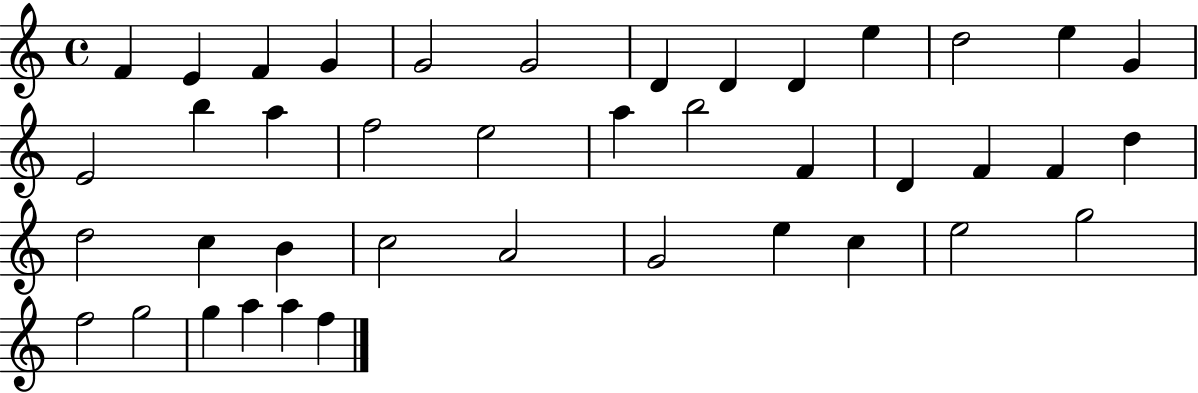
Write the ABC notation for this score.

X:1
T:
M:C
L:1/8
K:C
F2 E2 F2 G2 | G4 G4 | D2 D2 D2 e2 | d4 e2 G2 |
E4 b2 a2 | f4 e4 | a2 b4 F2 | D2 F2 F2 d2 |
d4 c2 B2 | c4 A4 | G4 e2 c2 | e4 g4 |
f4 g4 | g2 a2 a2 f2 |]